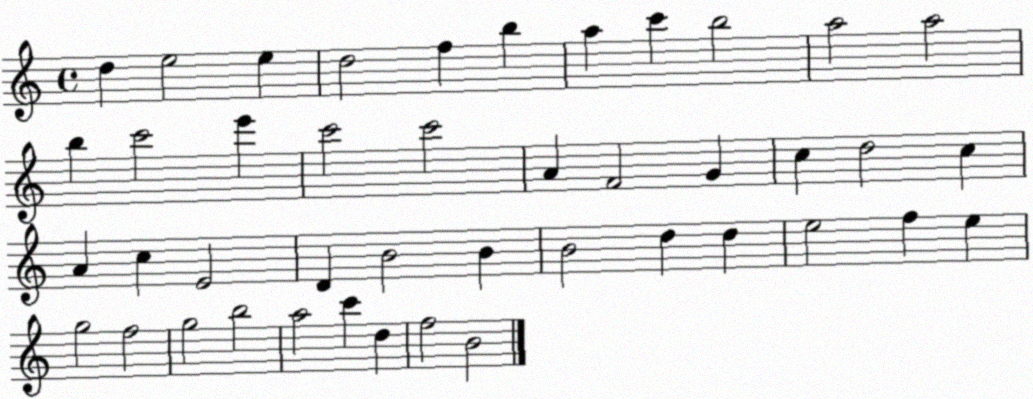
X:1
T:
M:C
L:1/8
K:C
d2 e4 e2 | d4 f2 b2 | a2 c'2 b4 | a4 a4 |
b2 c'4 e'2 | c'4 c'4 | A2 F4 G2 | c2 d4 c2 |
A2 c2 E4 | D2 B4 B2 | B4 d2 d2 | e4 f2 e2 |
g4 f4 | g4 b4 | a4 c'2 d2 | f4 B4 |]